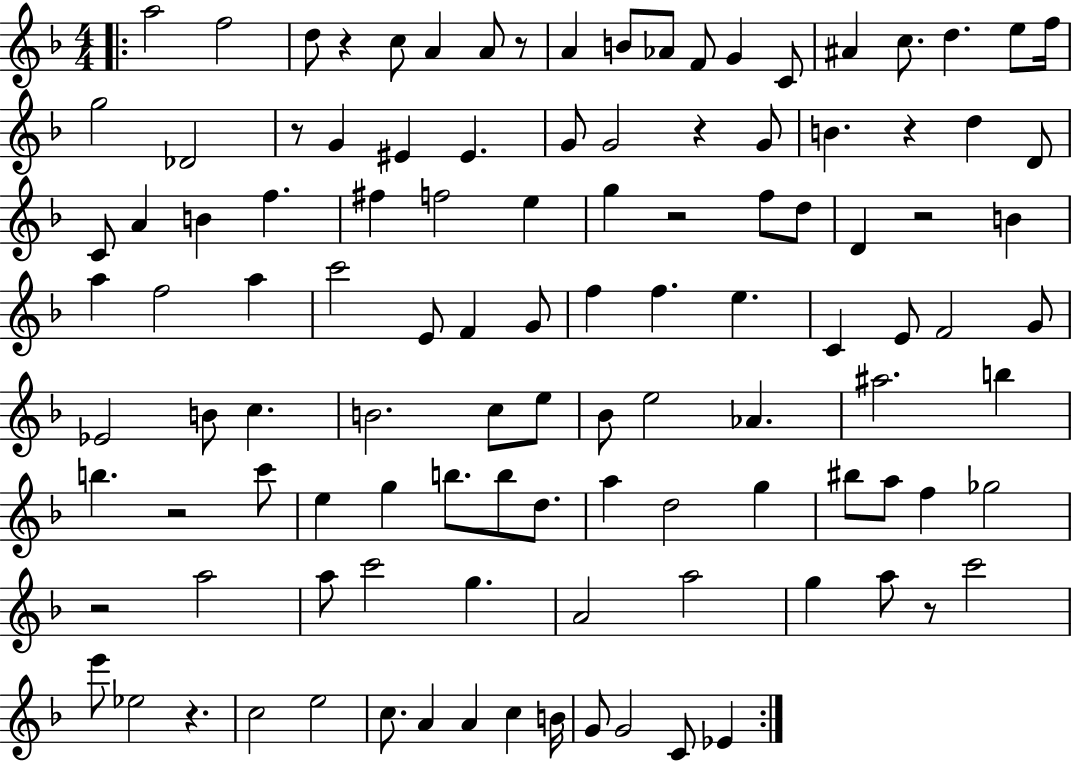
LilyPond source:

{
  \clef treble
  \numericTimeSignature
  \time 4/4
  \key f \major
  \repeat volta 2 { \bar ".|:" a''2 f''2 | d''8 r4 c''8 a'4 a'8 r8 | a'4 b'8 aes'8 f'8 g'4 c'8 | ais'4 c''8. d''4. e''8 f''16 | \break g''2 des'2 | r8 g'4 eis'4 eis'4. | g'8 g'2 r4 g'8 | b'4. r4 d''4 d'8 | \break c'8 a'4 b'4 f''4. | fis''4 f''2 e''4 | g''4 r2 f''8 d''8 | d'4 r2 b'4 | \break a''4 f''2 a''4 | c'''2 e'8 f'4 g'8 | f''4 f''4. e''4. | c'4 e'8 f'2 g'8 | \break ees'2 b'8 c''4. | b'2. c''8 e''8 | bes'8 e''2 aes'4. | ais''2. b''4 | \break b''4. r2 c'''8 | e''4 g''4 b''8. b''8 d''8. | a''4 d''2 g''4 | bis''8 a''8 f''4 ges''2 | \break r2 a''2 | a''8 c'''2 g''4. | a'2 a''2 | g''4 a''8 r8 c'''2 | \break e'''8 ees''2 r4. | c''2 e''2 | c''8. a'4 a'4 c''4 b'16 | g'8 g'2 c'8 ees'4 | \break }
}